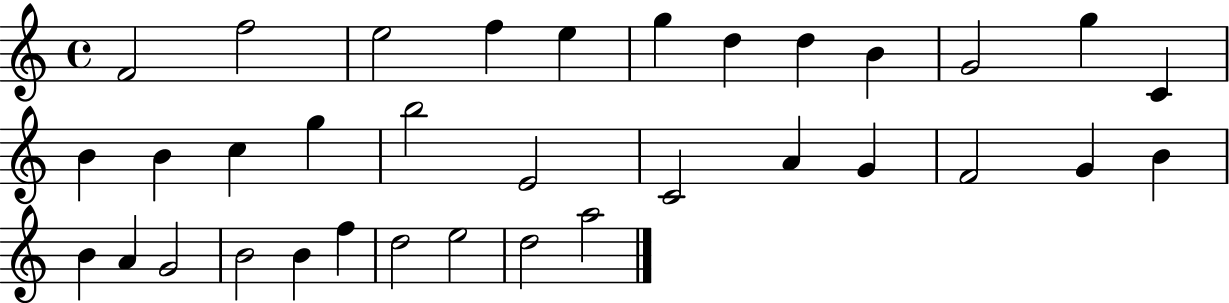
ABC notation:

X:1
T:
M:C
L:1/8
K:C
F4 f4 | e4 f2 e2 | g2 d2 d2 B2 | G4 g2 C2 |
B2 B2 c2 g2 | b4 E4 | C4 A2 G2 | F4 G2 B2 |
B2 A2 G4 | B4 B2 f2 | d4 e4 | d4 a4 |]